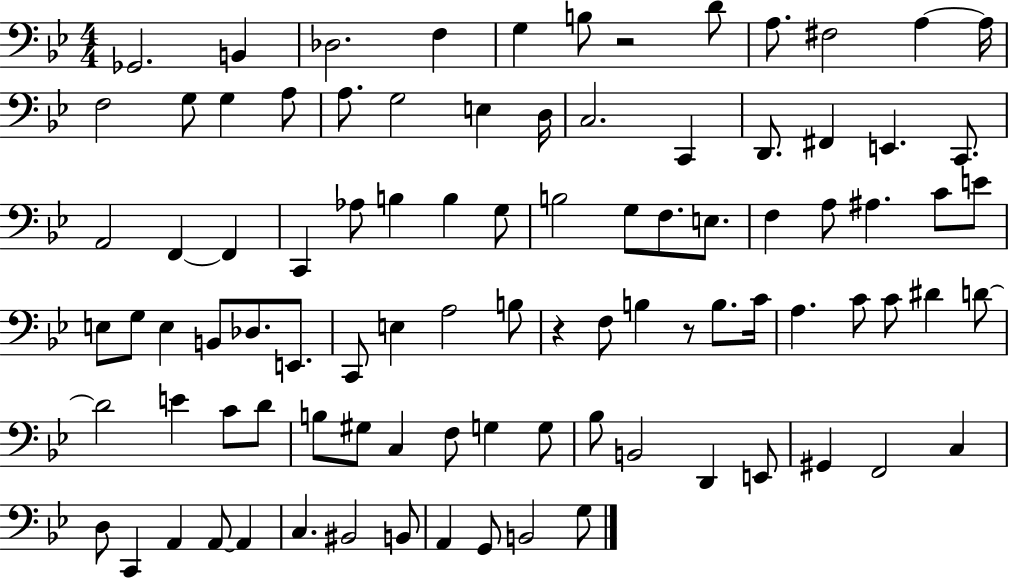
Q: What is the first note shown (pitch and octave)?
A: Gb2